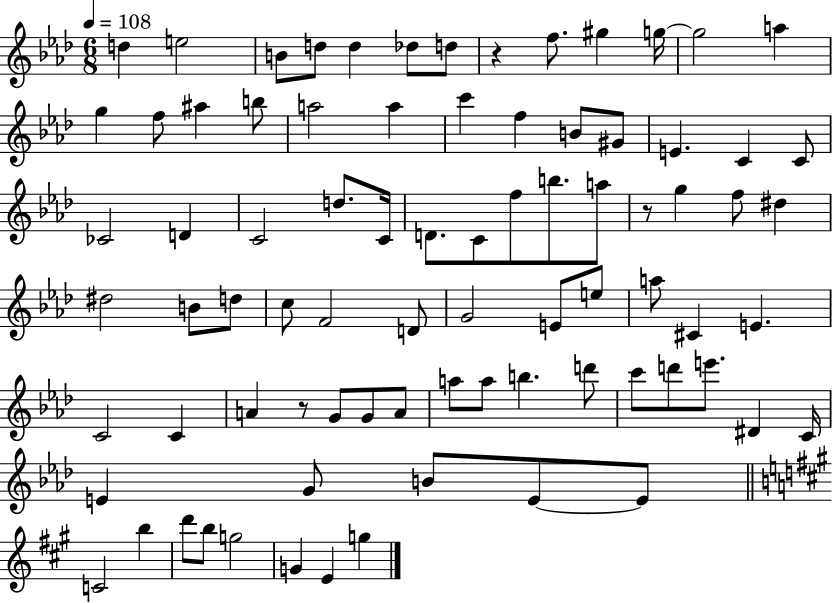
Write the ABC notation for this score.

X:1
T:
M:6/8
L:1/8
Q:1/4=108
K:Ab
=d2 =e4 | =B =d =d2 _d =d | z2 f3/2 ^g2 =g/2- | g4 =a2 |
g2 f ^a2 =b | =a4 =a2 | c'2 f2 =B ^G | =E3 C2 C |
_C4 =D2 | C4 =d3/2 C/2 | =D3/2 C f =b3/2 =a | z g2 f ^d2 |
^d4 =B =d | c F4 =D | G4 =E =e | =a ^C2 =E3 |
C4 C2 | =A2 z G G =A | =a =a =b3 =d' | c' =d' =e'3/2 ^D2 C/2 |
=E2 G =B =E- =E ||
K:A
=C4 b2 | d' b =g4 | =G2 E2 =g2 |]